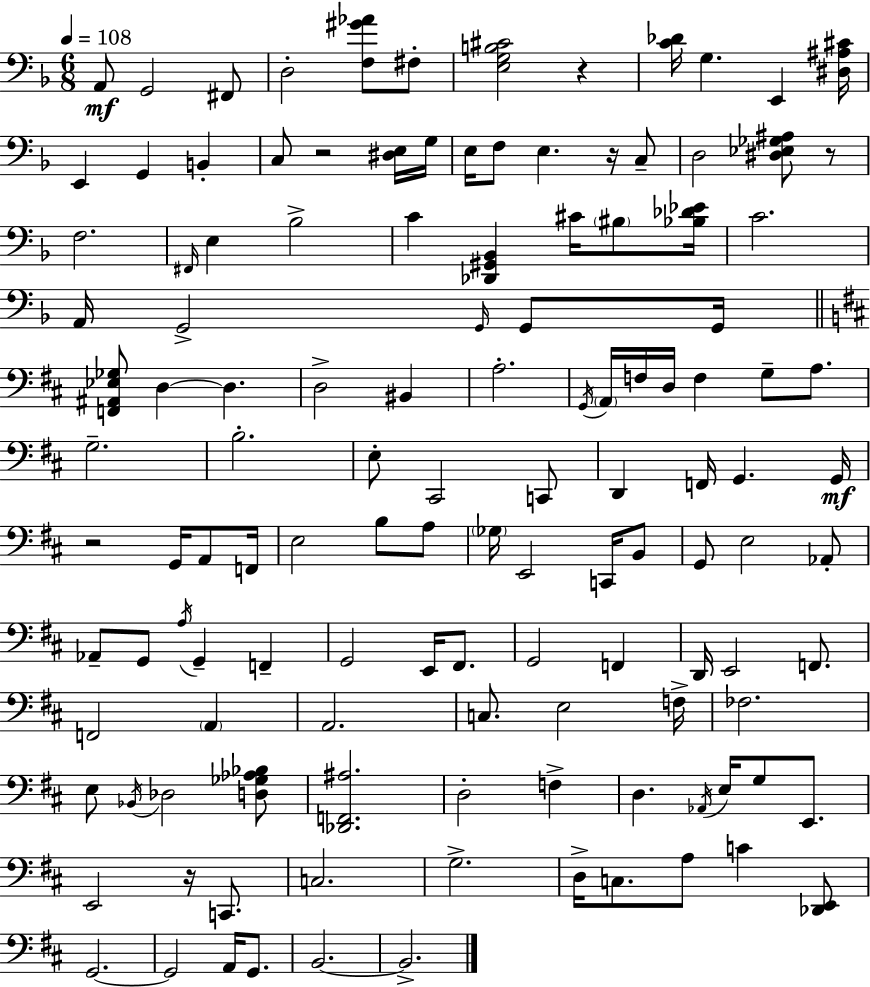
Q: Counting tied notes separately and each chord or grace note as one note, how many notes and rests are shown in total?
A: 126